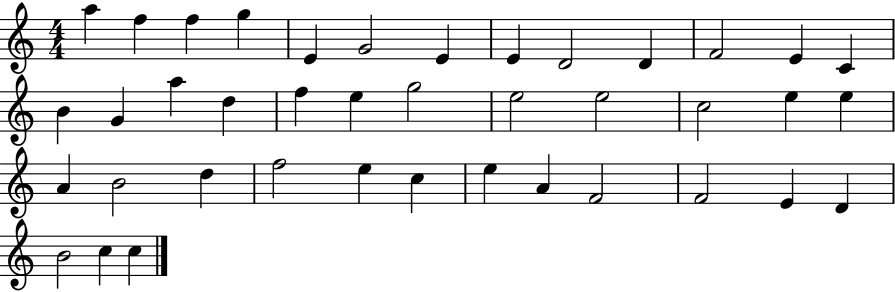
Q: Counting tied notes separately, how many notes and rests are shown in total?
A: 40